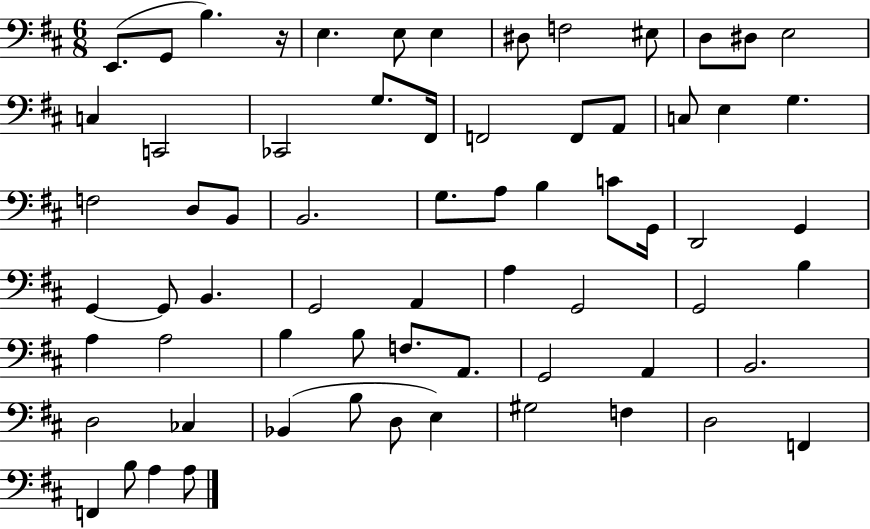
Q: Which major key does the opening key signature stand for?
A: D major